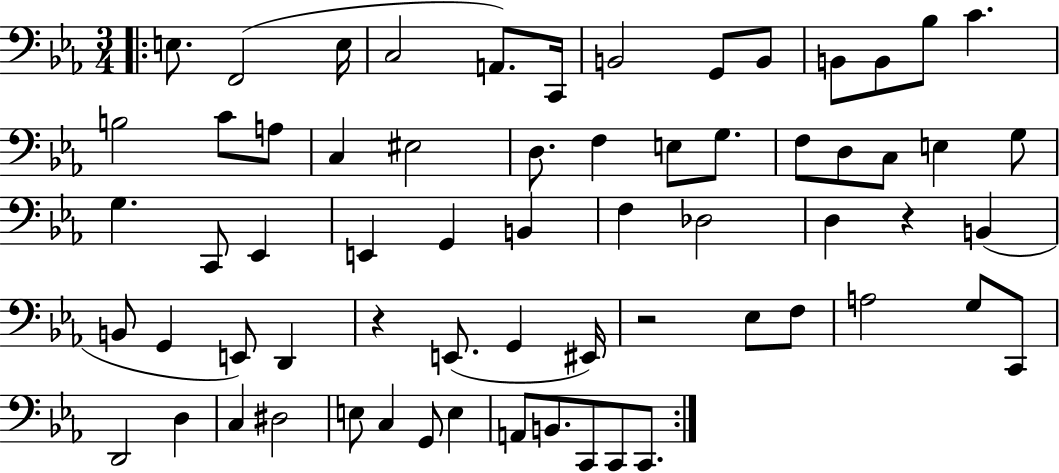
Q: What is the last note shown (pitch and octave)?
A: C2